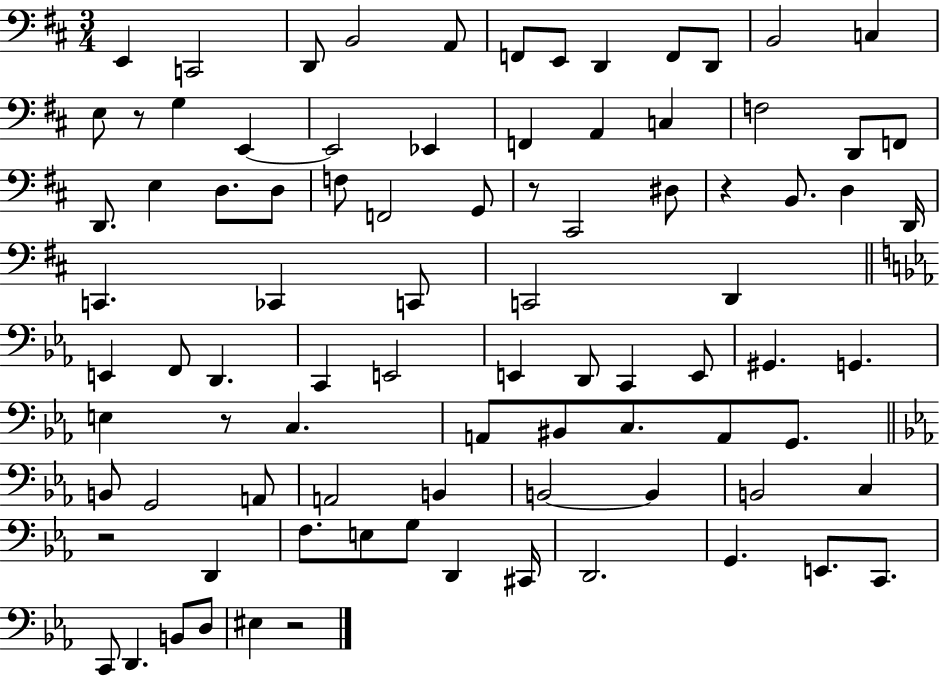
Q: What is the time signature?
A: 3/4